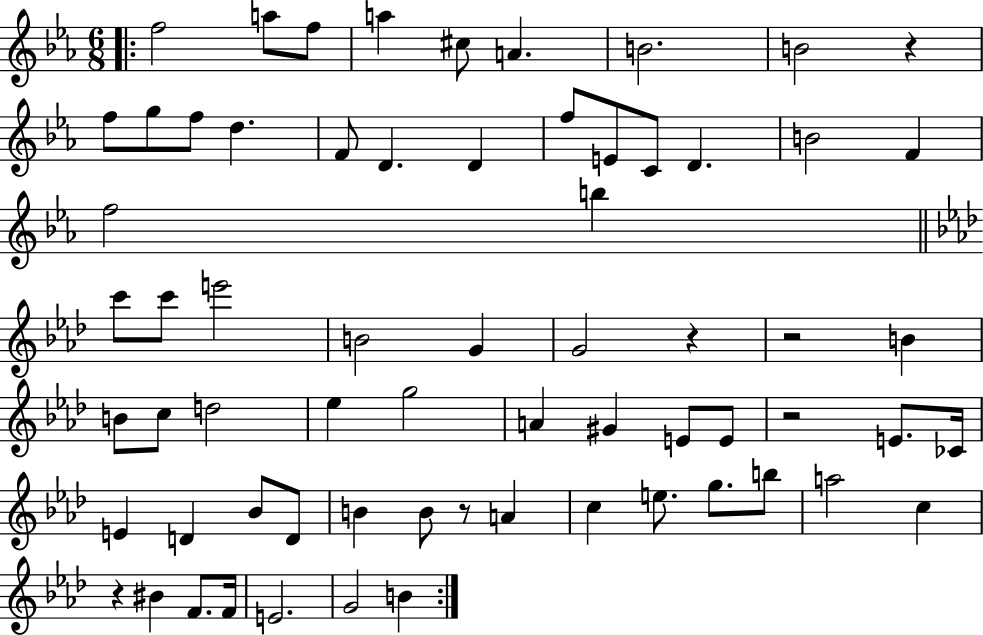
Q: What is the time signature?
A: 6/8